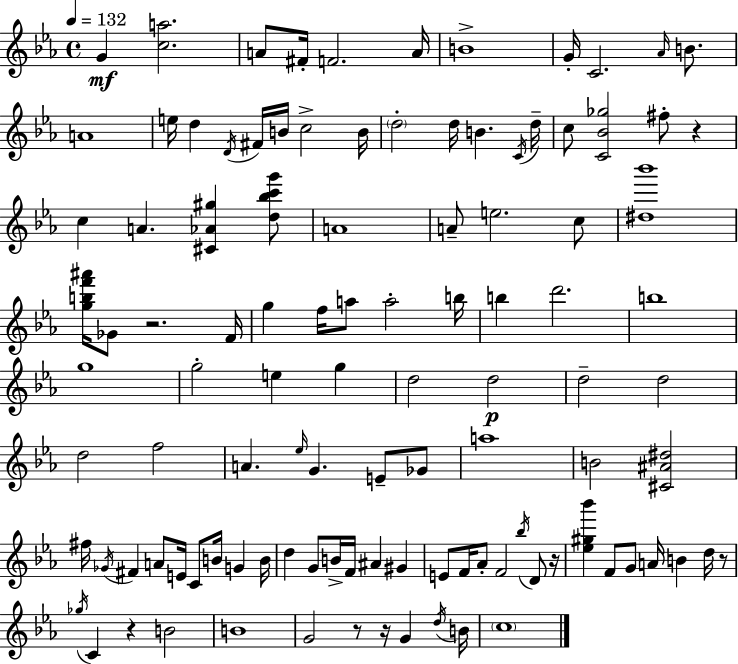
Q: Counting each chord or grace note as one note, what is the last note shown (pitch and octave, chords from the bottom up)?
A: C5